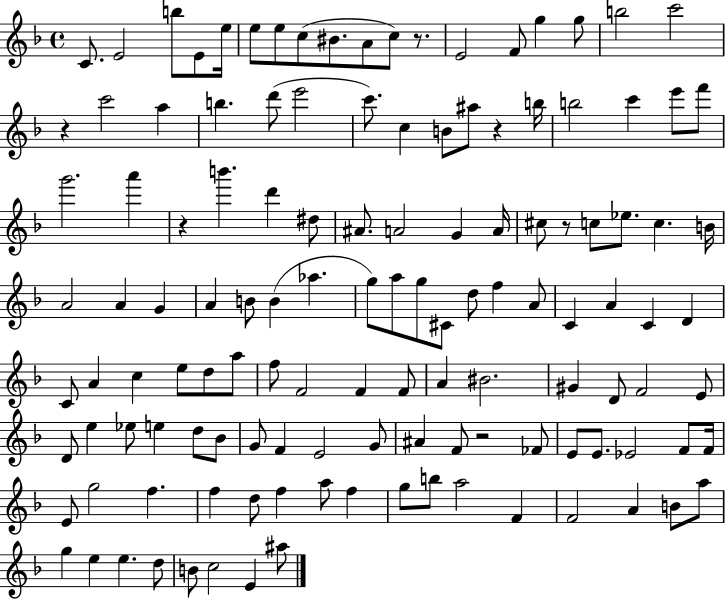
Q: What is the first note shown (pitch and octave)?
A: C4